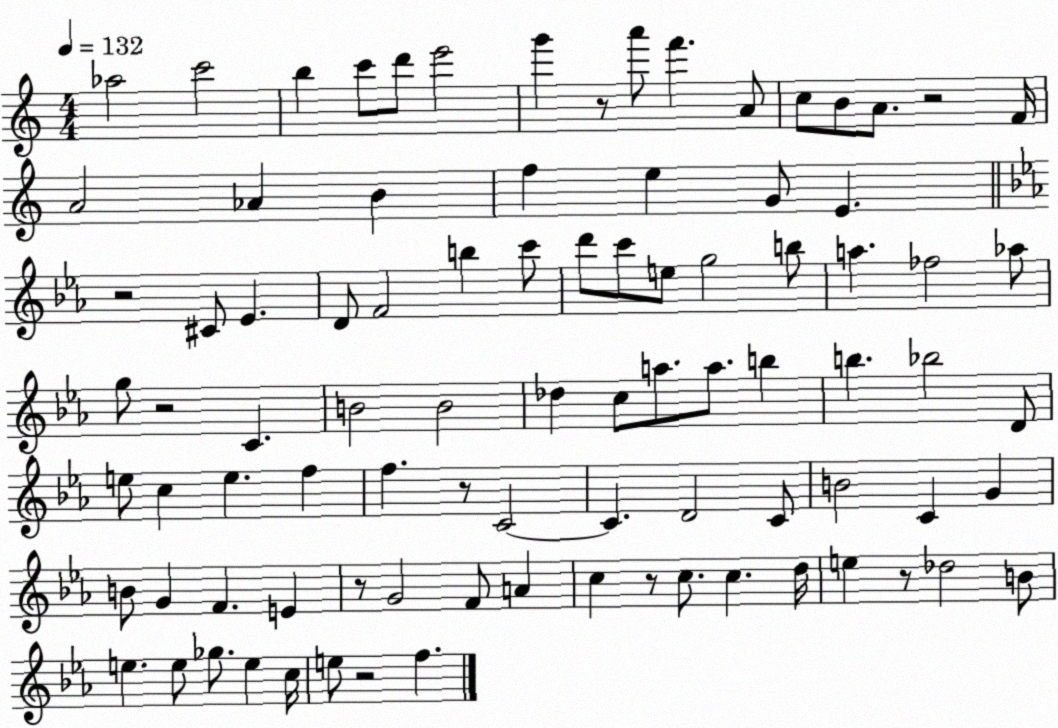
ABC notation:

X:1
T:
M:4/4
L:1/8
Q:1/4=132
K:C
_a4 c'4 | b2 c' d' e'4 | g'2 z a' f'3 A | c B A3/2 z4 F/2 |
A4 _A2 B2 | f2 e2 G E3 ||
K:Eb
z4 ^C E3 | D F4 =b2 c' | d' c' =e g4 =b | =a3 _f4 _a |
g z4 C3 | =B4 =B4 | _d2 c =a3/2 =a3/2 =b2 | =b3 _b4 D |
=e c2 =e3 f2 | f3 z C4- | C3 D4 C | =B4 C2 G2 |
=B G2 F3 =E2 | z G4 F =A2 | c2 z c3/2 c3 d/2 | =e2 z _d4 =B |
=e3 =e _g3/2 =e2 c/2 | =e z4 f3 |]